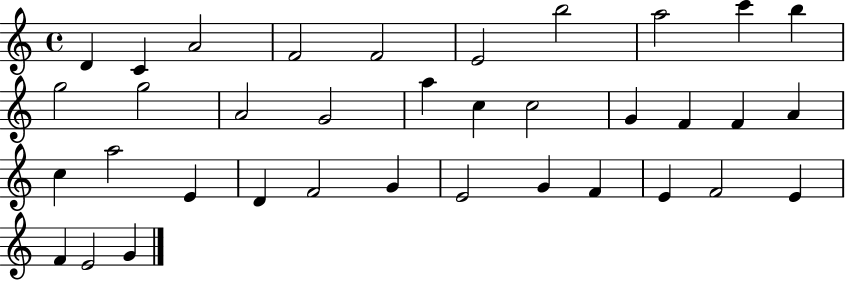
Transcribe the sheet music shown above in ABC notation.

X:1
T:
M:C
L:1/8
K:C
D2 C2 A4 | F4 F4 | E4 b4 | a4 c'2 b2 |
g4 g4 | A4 G4 | a2 c2 c4 | G2 F2 F2 A2 |
c2 a4 E2 | D2 F4 G2 | E4 G2 F2 | E2 F4 E2 |
F2 E4 G2 |]